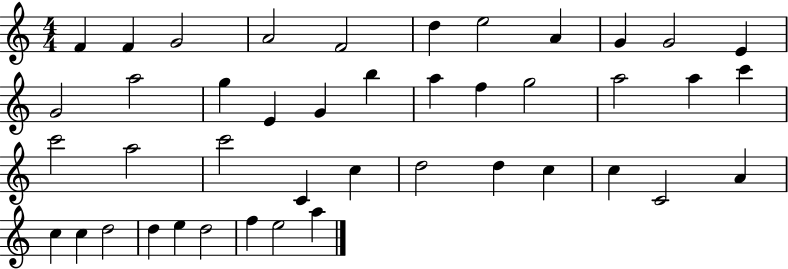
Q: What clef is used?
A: treble